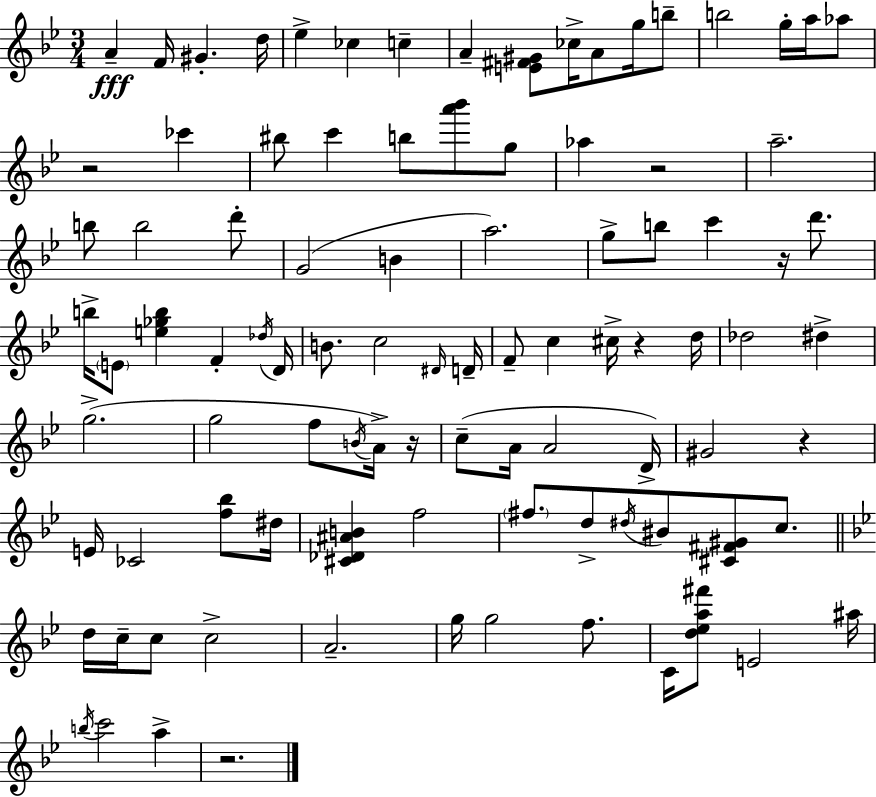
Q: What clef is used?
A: treble